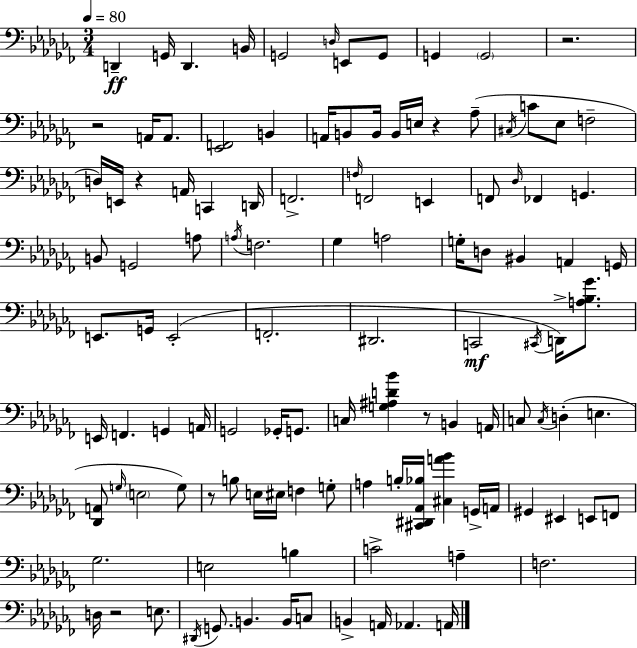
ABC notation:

X:1
T:
M:3/4
L:1/8
Q:1/4=80
K:Abm clef=bass
!ff!!tenuto!=D,,2 =G,,/2 =D,,3 =B,,/2 | =G,,4 {=D,/2} =E,, =G,, | =G,,2 =G,,4 | z6 |
z4 =A,,/2 =A,,3/2 | [E,,=F,,]4 =B,,2 | =A,,/2 =B,, =B,,/2 =B,,/2 =E,/2 z2 (!tenuto!_A, | {/^C,/2} =C E, !tenuto!=F,4 |
=D,/2) =E,,/2 z2 =A,,/2 =C,,2 =D,,/2 | !accent!=F,,6 | {=F,/2} =F,,4 =E,,2 | =F,, {D,/2} _F,,2 =G,,3 |
=B,, =G,,4 =A, | {/=A,/2} =F,6 | G,2 =A,4 | .=G,/2 =D, ^B,,2 =A,,2 =G,,/2 |
=E,,3/2 =G,,/2 (.=E,,4 | .=F,,6 | ^D,,6 | !mf!=C,,4 {/^C,,/2} !accent!=D,,/2) [=A,B,G]3/2 |
=E,,/2 =F,,3 =G,,2 =A,,/2 | =G,,4 ._G,,/2 =G,,3/2 | =C,/2 [=G,^A,=DB]2 z =B,,2 =A,,/2 | =C, {/=C,/2} (.=D,2 =E,3 |
[D,,=A,,] {=G,/2} =E,4 =G,) | z =B, =E,/2 ^E,/2 =F,2 .=G, | =A,2 .=B,/2 [^C,,^D,,_A,,_B,]/2 [^C,=A_B]2 !accent!=G,,/2 =A,,/2 | ^G,,2 ^E,,2 =E,, =F,, |
G,6 | =E,4 =B,2 | !accent!=C4 !tenuto!=A,2 | =F,6 |
=D,/2 z4 =E,3/2 | {/^D,,/2} =G,,3/2 =B,,3 =B,,/2 =C, | !accent!=B,,2 =A,,/2 _A,,3 =A,,/2 |]